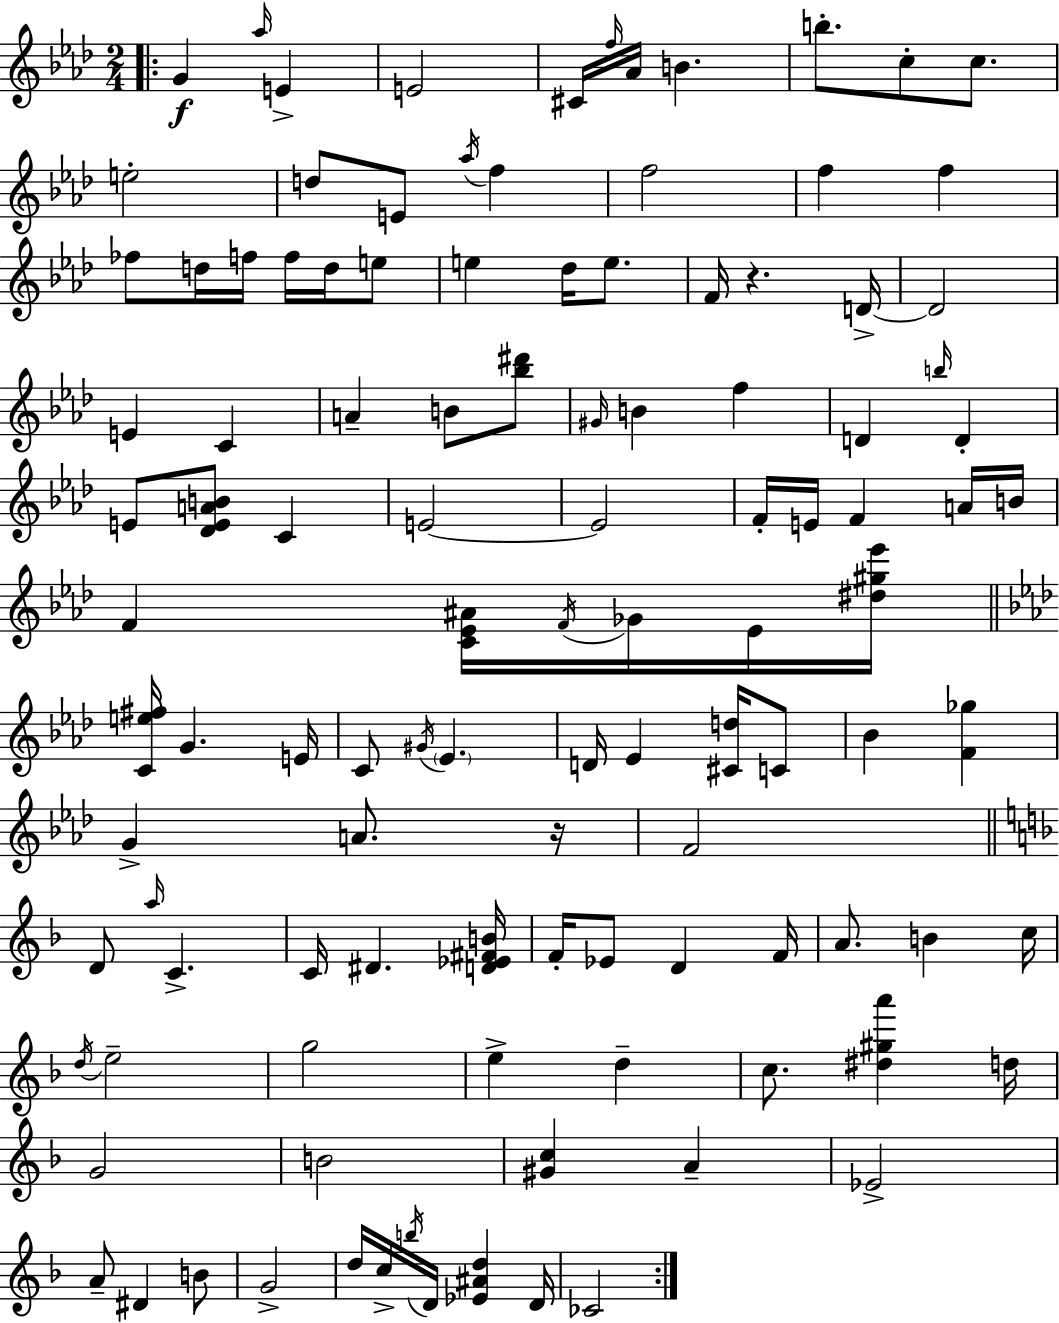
G4/q {Ab5/s} E4/q E4/h C#4/s {F5/s} Ab4/s B4/q. B5/e. C5/e C5/e. E5/h D5/e E4/e {Ab5/s} F5/q F5/h F5/q F5/q Fb5/e D5/s F5/s F5/s D5/s E5/e E5/q Db5/s E5/e. F4/s R/q. D4/s D4/h E4/q C4/q A4/q B4/e [Bb5,D#6]/e {G#4/s} B4/q F5/q D4/q {B5/s} D4/q E4/e [Db4,E4,A4,B4]/e C4/q E4/h E4/h F4/s E4/s F4/q A4/s B4/s F4/q [C4,Eb4,A#4]/s {F4/s} Gb4/s Eb4/s [D#5,G#5,Eb6]/s [C4,E5,F#5]/s G4/q. E4/s C4/e {G#4/s} Eb4/q. D4/s Eb4/q [C#4,D5]/s C4/e Bb4/q [F4,Gb5]/q G4/q A4/e. R/s F4/h D4/e {A5/s} C4/q. C4/s D#4/q. [D4,Eb4,F#4,B4]/s F4/s Eb4/e D4/q F4/s A4/e. B4/q C5/s {D5/s} E5/h G5/h E5/q D5/q C5/e. [D#5,G#5,A6]/q D5/s G4/h B4/h [G#4,C5]/q A4/q Eb4/h A4/e D#4/q B4/e G4/h D5/s C5/s {B5/s} D4/s [Eb4,A#4,D5]/q D4/s Cb4/h